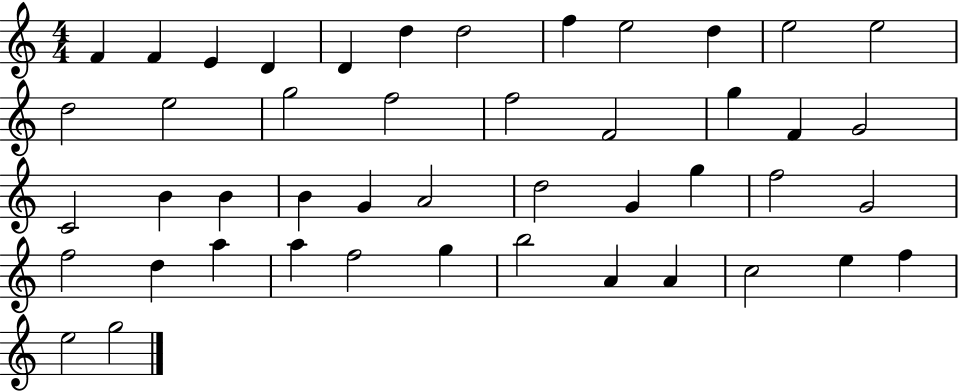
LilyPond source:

{
  \clef treble
  \numericTimeSignature
  \time 4/4
  \key c \major
  f'4 f'4 e'4 d'4 | d'4 d''4 d''2 | f''4 e''2 d''4 | e''2 e''2 | \break d''2 e''2 | g''2 f''2 | f''2 f'2 | g''4 f'4 g'2 | \break c'2 b'4 b'4 | b'4 g'4 a'2 | d''2 g'4 g''4 | f''2 g'2 | \break f''2 d''4 a''4 | a''4 f''2 g''4 | b''2 a'4 a'4 | c''2 e''4 f''4 | \break e''2 g''2 | \bar "|."
}